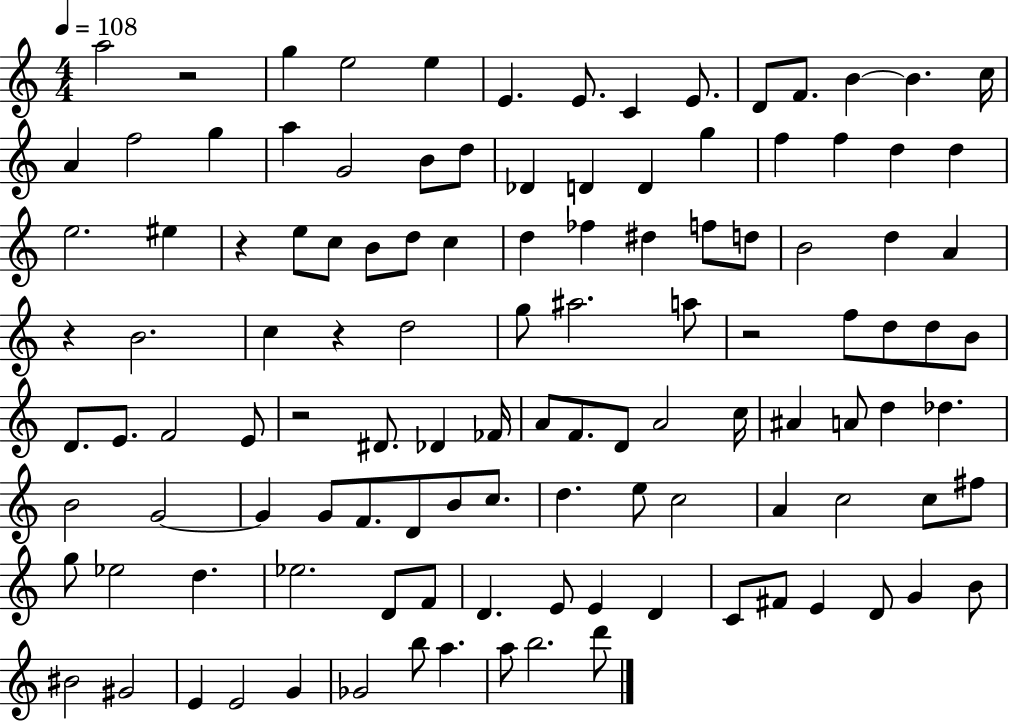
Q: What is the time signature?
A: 4/4